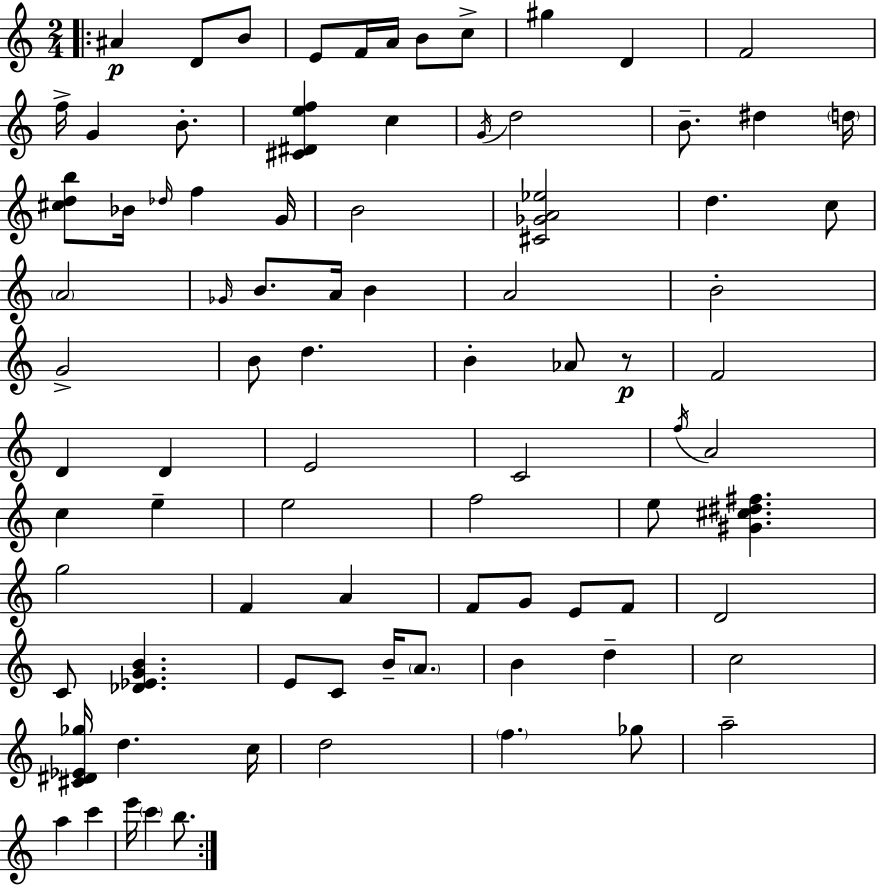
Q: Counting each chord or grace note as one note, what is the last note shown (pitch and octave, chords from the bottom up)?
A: B5